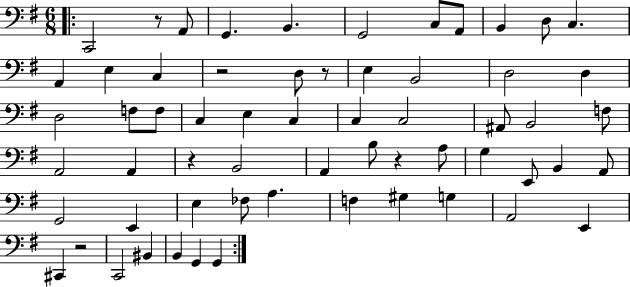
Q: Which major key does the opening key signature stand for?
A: G major